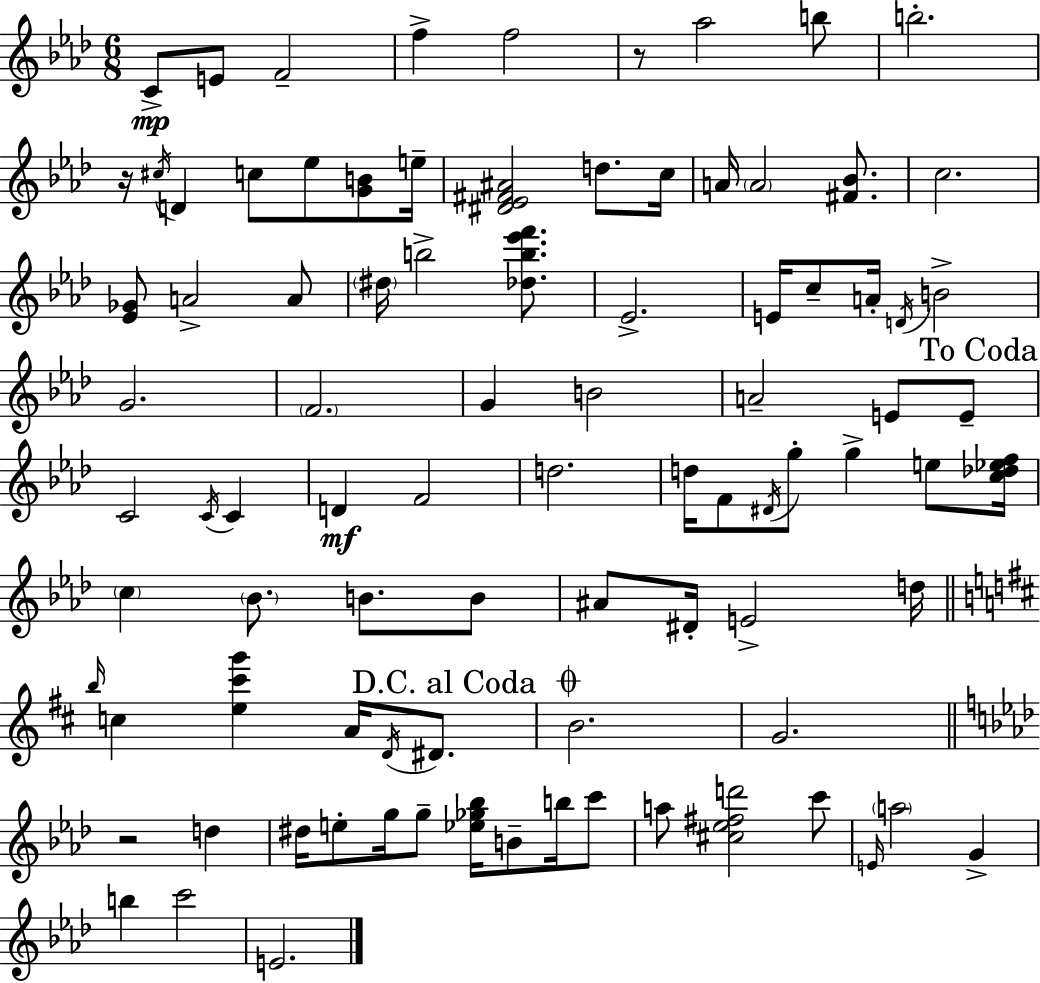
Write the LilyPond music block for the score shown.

{
  \clef treble
  \numericTimeSignature
  \time 6/8
  \key f \minor
  c'8->\mp e'8 f'2-- | f''4-> f''2 | r8 aes''2 b''8 | b''2.-. | \break r16 \acciaccatura { cis''16 } d'4 c''8 ees''8 <g' b'>8 e''16-- | <dis' ees' fis' ais'>2 d''8. c''16 | a'16 \parenthesize a'2 <fis' bes'>8. | c''2. | \break <ees' ges'>8 a'2-> a'8 | \parenthesize dis''16 b''2-> <des'' b'' ees''' f'''>8. | ees'2.-> | e'16 c''8-- a'16-. \acciaccatura { d'16 } b'2-> | \break g'2. | \parenthesize f'2. | g'4 b'2 | a'2-- e'8 e'8-- | \break \once \override Score.RehearsalMark.break-visibility = #begin-of-line-invisible \once \override Score.RehearsalMark.self-alignment-X = #RIGHT \mark "To Coda" c'2 \acciaccatura { c'16 } c'4 | d'4\mf f'2 | d''2. | d''16 f'8 \acciaccatura { dis'16 } g''8-. g''4-> e''8 <c'' des'' ees'' f''>16 | \break \parenthesize c''4 \parenthesize bes'8. b'8. b'8 | ais'8 dis'16-. e'2-> d''16 | \bar "||" \break \key d \major \grace { b''16 } c''4 <e'' cis''' g'''>4 a'16 \acciaccatura { d'16 } dis'8. | \once \override Score.RehearsalMark.break-visibility = #begin-of-line-invisible \once \override Score.RehearsalMark.self-alignment-X = #RIGHT \mark "D.C. al Coda" <>^\markup { \musicglyph "scripts.coda" } b'2. | g'2. | \bar "||" \break \key aes \major r2 d''4 | dis''16 e''8-. g''16 g''8-- <ees'' ges'' bes''>16 b'8-- b''16 c'''8 | a''8 <cis'' ees'' fis'' d'''>2 c'''8 | \grace { e'16 } \parenthesize a''2 g'4-> | \break b''4 c'''2 | e'2. | \bar "|."
}